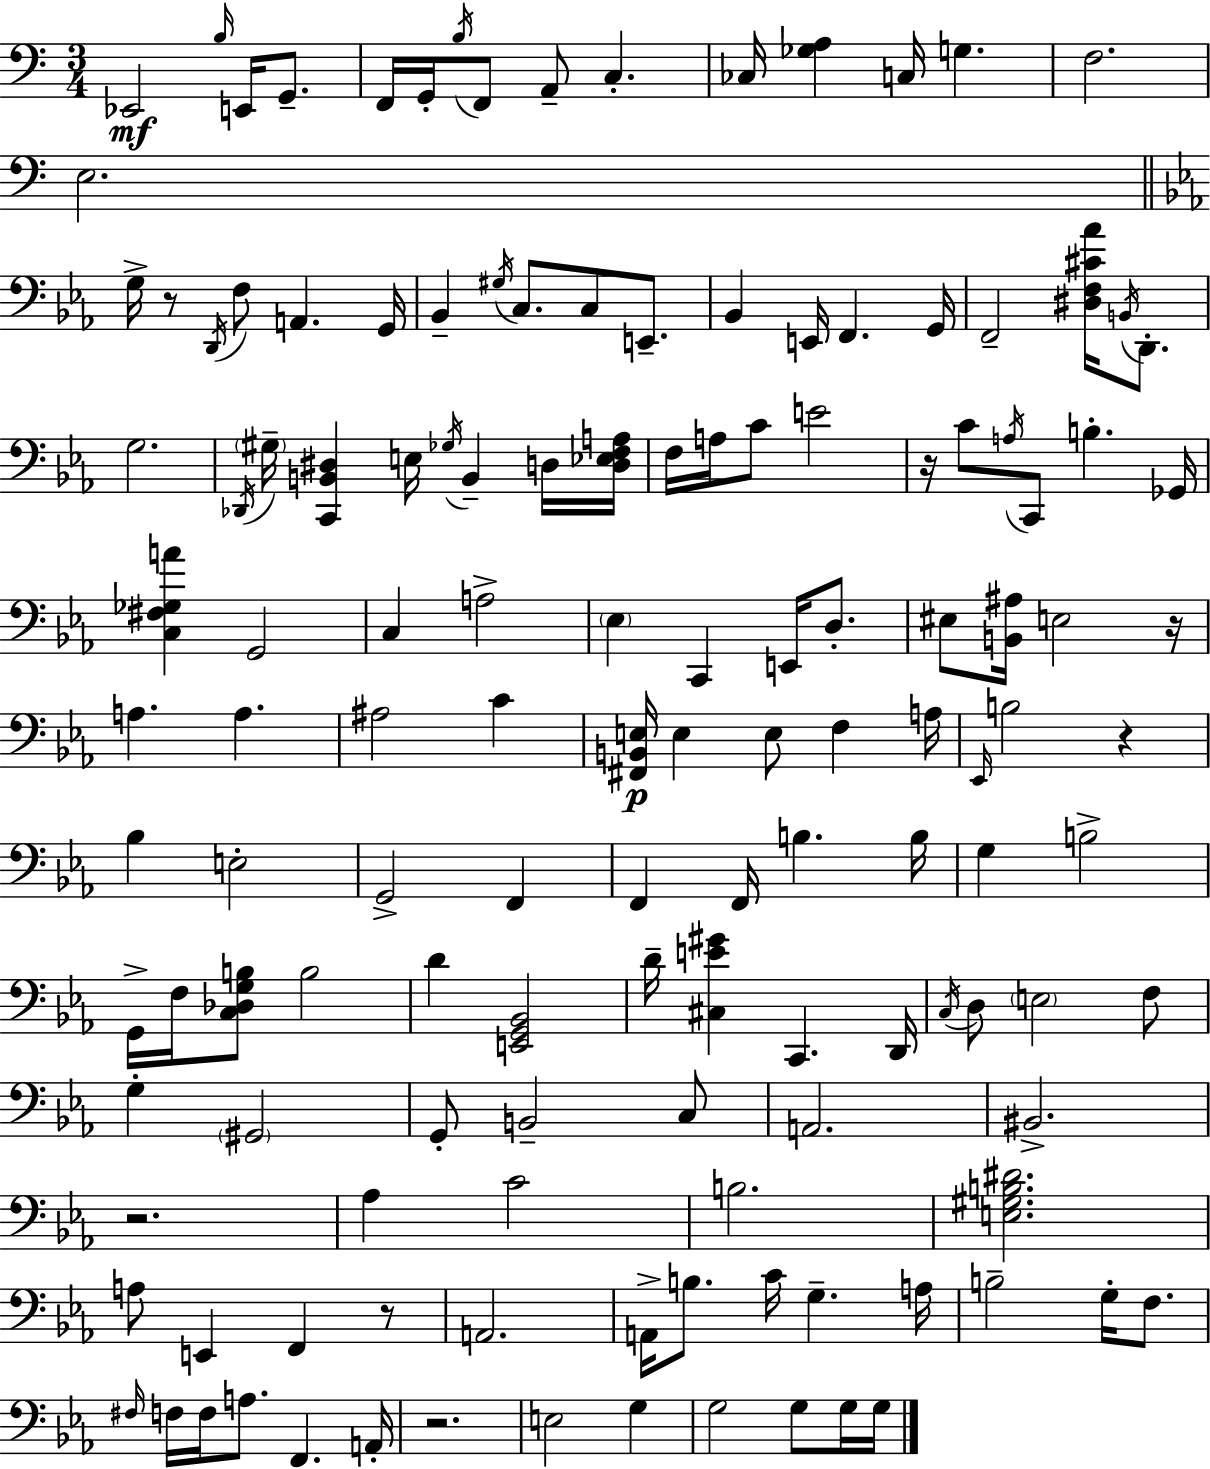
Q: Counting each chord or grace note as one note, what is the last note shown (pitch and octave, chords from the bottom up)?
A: G3